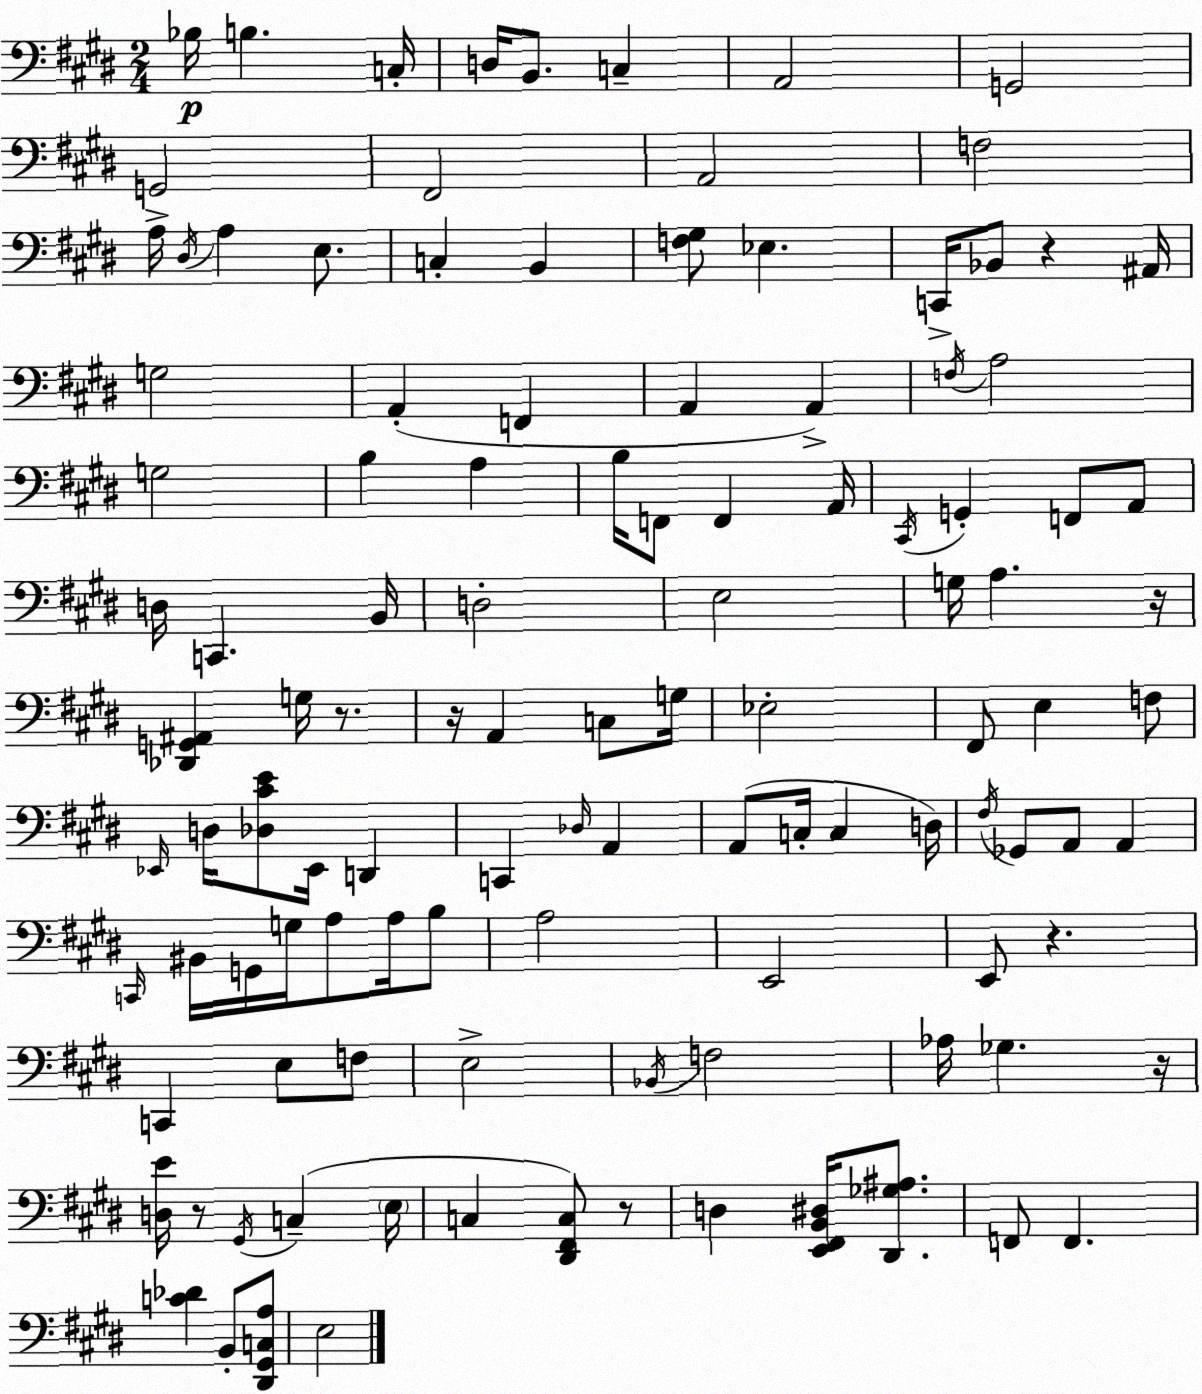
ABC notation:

X:1
T:
M:2/4
L:1/8
K:E clef=bass
!p!_B,/2 =B,3 .=C,/2 | =D,/2 B,,3/2 !tenuto!=C,2 | A,,4 | =G,,4 |
=G,,4 | F,,4 | A,,4 | =F,4 |
!accent!A,/2 {/D,/2} A,2 E,3/2 | .=C,2 B,,2 | [=F,G,] _E,3 | !accent!=C,,/2 _B,, z2 ^A,,/2 |
=G,4 | (.A,,2 =F,,2 | A,,2 !accent!A,,2) | {/=F,/2} A,4 |
=G,4 | B,2 A,2 | B,/2 =F,, =F,,2 A,,/2 | {/C,,/2} .=G,,2 =F,, A,, |
=D,/2 =C,,3 B,,/2 | .=D,4 | E,4 | =G,/2 A,3 z/2 |
[_D,,=G,,^A,,]2 =G,/2 z3/2 | z/2 A,,2 =C, =G,/2 | ._E,4 | F,, E,2 =F, |
{_E,,/2} =D,/2 [_D,C=E] _E,,/2 =D,,2 | =C,,2 {_D,/2} A,,2 | (A,, .=C,/2 =C,2 =D,/2) | {/F,/2} _G,, A,, A,,2 |
{=C,,/2} ^B,,/2 =G,,/2 =G,/2 A, A,/2 =B, | A,4 | E,,4 | E,, z3 |
=C,,2 E, =F, | !accent!E,4 | {/_B,,/2} =F,4 | _A,/2 _G,3 z/2 |
[=D,E]/2 z {/G,,/2} (!tenuto!=C,2 E,/2 | =C,2 [D,,F,,=C,]) z | =D,2 [E,,F,,B,,^D,]/2 [^D,,_G,^A,]3/2 | =F,, =F,,3 |
[=C_D]2 .B,, [^D,,G,,=C,A,] | E,4 |]